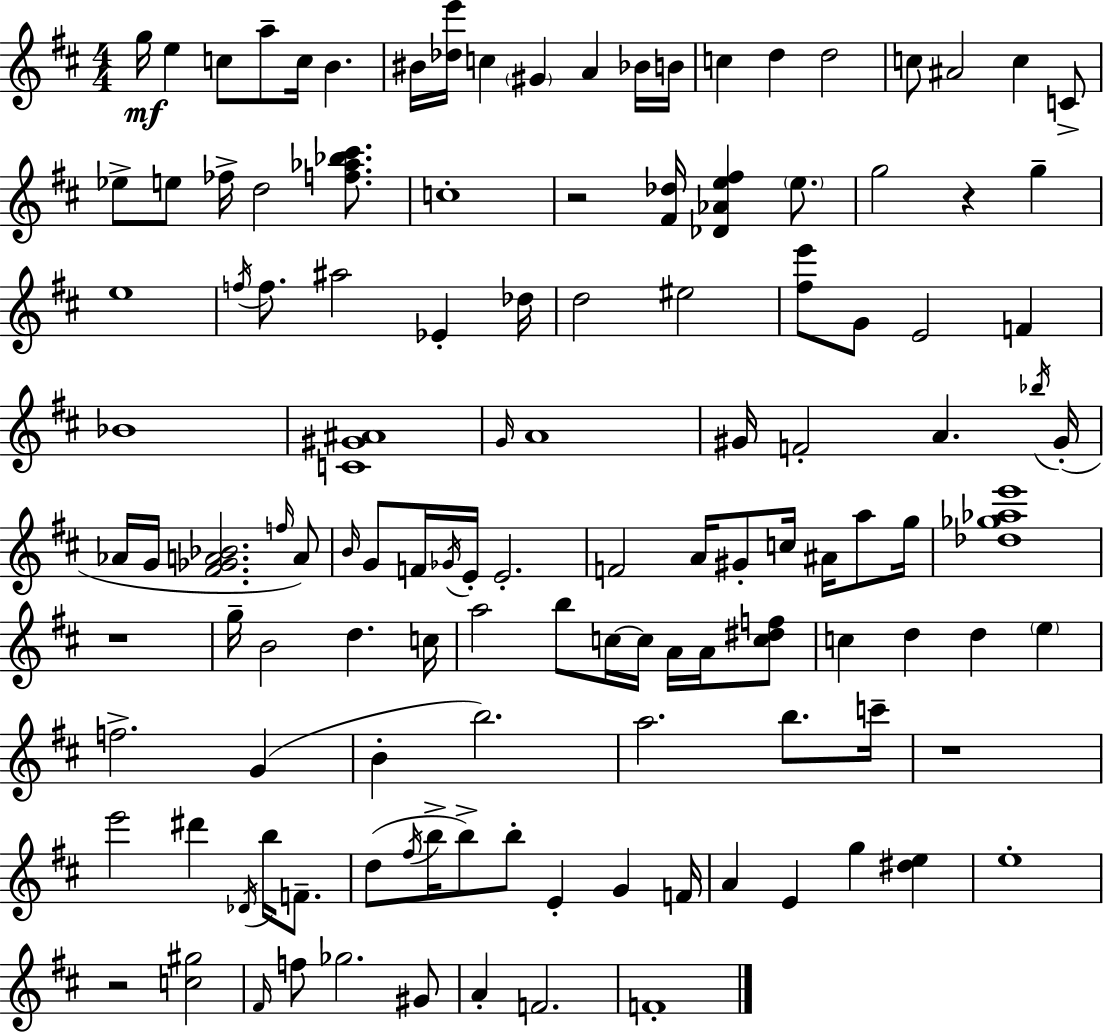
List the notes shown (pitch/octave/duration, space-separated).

G5/s E5/q C5/e A5/e C5/s B4/q. B#4/s [Db5,E6]/s C5/q G#4/q A4/q Bb4/s B4/s C5/q D5/q D5/h C5/e A#4/h C5/q C4/e Eb5/e E5/e Fb5/s D5/h [F5,Ab5,Bb5,C#6]/e. C5/w R/h [F#4,Db5]/s [Db4,Ab4,E5,F#5]/q E5/e. G5/h R/q G5/q E5/w {F5/s} F5/e. A#5/h Eb4/q Db5/s D5/h E#5/h [F#5,E6]/e G4/e E4/h F4/q Bb4/w [C4,G#4,A#4]/w {G4/s} A4/w G#4/s F4/h A4/q. {Bb5/s} G#4/s Ab4/s G4/s [F#4,Gb4,A4,Bb4]/h. {F5/s} A4/e {B4/s} G4/e F4/s {Gb4/s} E4/s E4/h. F4/h A4/s G#4/e C5/s A#4/s A5/e G5/s [Db5,Gb5,Ab5,E6]/w R/w G5/s B4/h D5/q. C5/s A5/h B5/e C5/s C5/s A4/s A4/s [C5,D#5,F5]/e C5/q D5/q D5/q E5/q F5/h. G4/q B4/q B5/h. A5/h. B5/e. C6/s R/w E6/h D#6/q {Db4/s} B5/s F4/e. D5/e {F#5/s} B5/s B5/e B5/e E4/q G4/q F4/s A4/q E4/q G5/q [D#5,E5]/q E5/w R/h [C5,G#5]/h {F#4/s} F5/e Gb5/h. G#4/e A4/q F4/h. F4/w